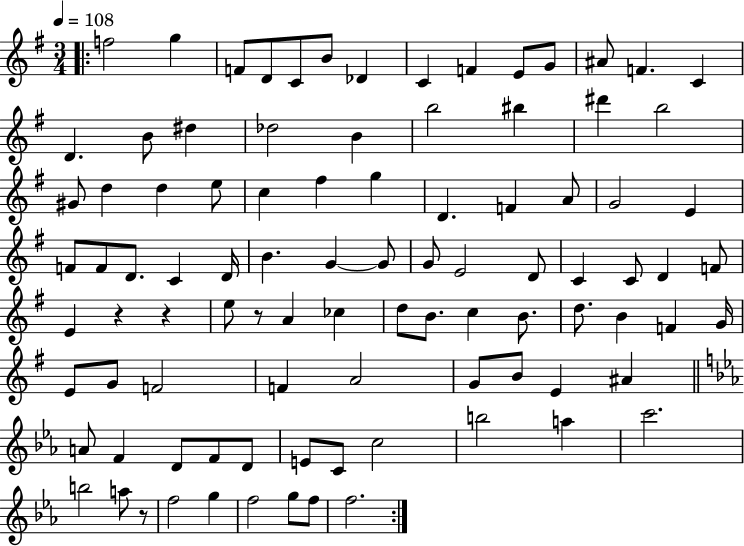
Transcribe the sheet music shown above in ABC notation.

X:1
T:
M:3/4
L:1/8
Q:1/4=108
K:G
|: =f4 g2 | =F D C B _D2 | C2 =F2 E G | ^A =F3 C2 |
D3 B ^d2 | _d4 B2 | b4 ^b2 | ^d'2 b4 |
^G d2 d2 e | c2 f2 g2 | D3 =F2 A | G4 E2 |
=F =F D3/2 C2 D/2 | B3 G2- G | G E4 D | C2 C D2 =F |
E2 z2 z2 | e z A2 _c2 | d B3/2 c2 B3/2 | d3/2 B2 =F2 G/2 |
E G =F4 | =F2 A4 | G B E2 ^A2 ||
K:Eb
=A F2 D F D | =E C c4 | =b4 =a2 | c'6 |
=b4 =a z | f4 g2 | f4 g f | f6 :|